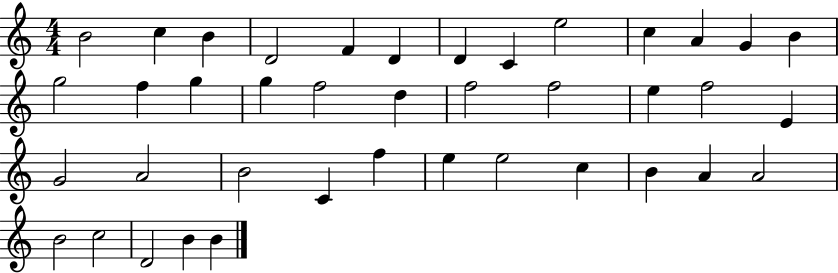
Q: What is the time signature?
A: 4/4